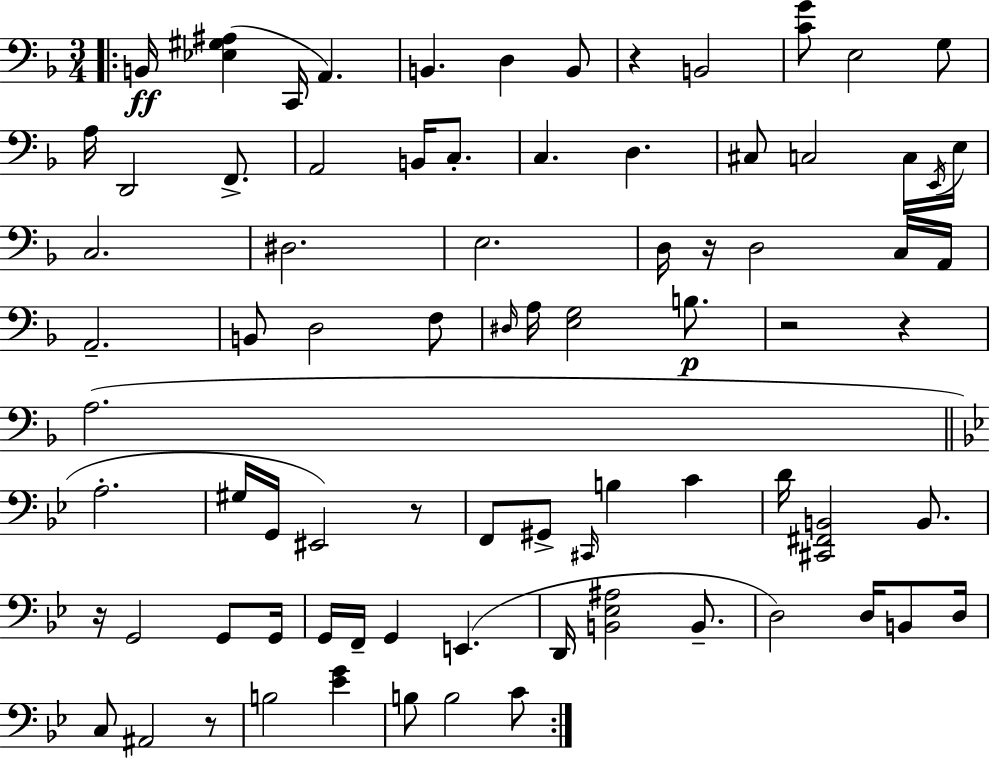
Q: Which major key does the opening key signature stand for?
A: F major